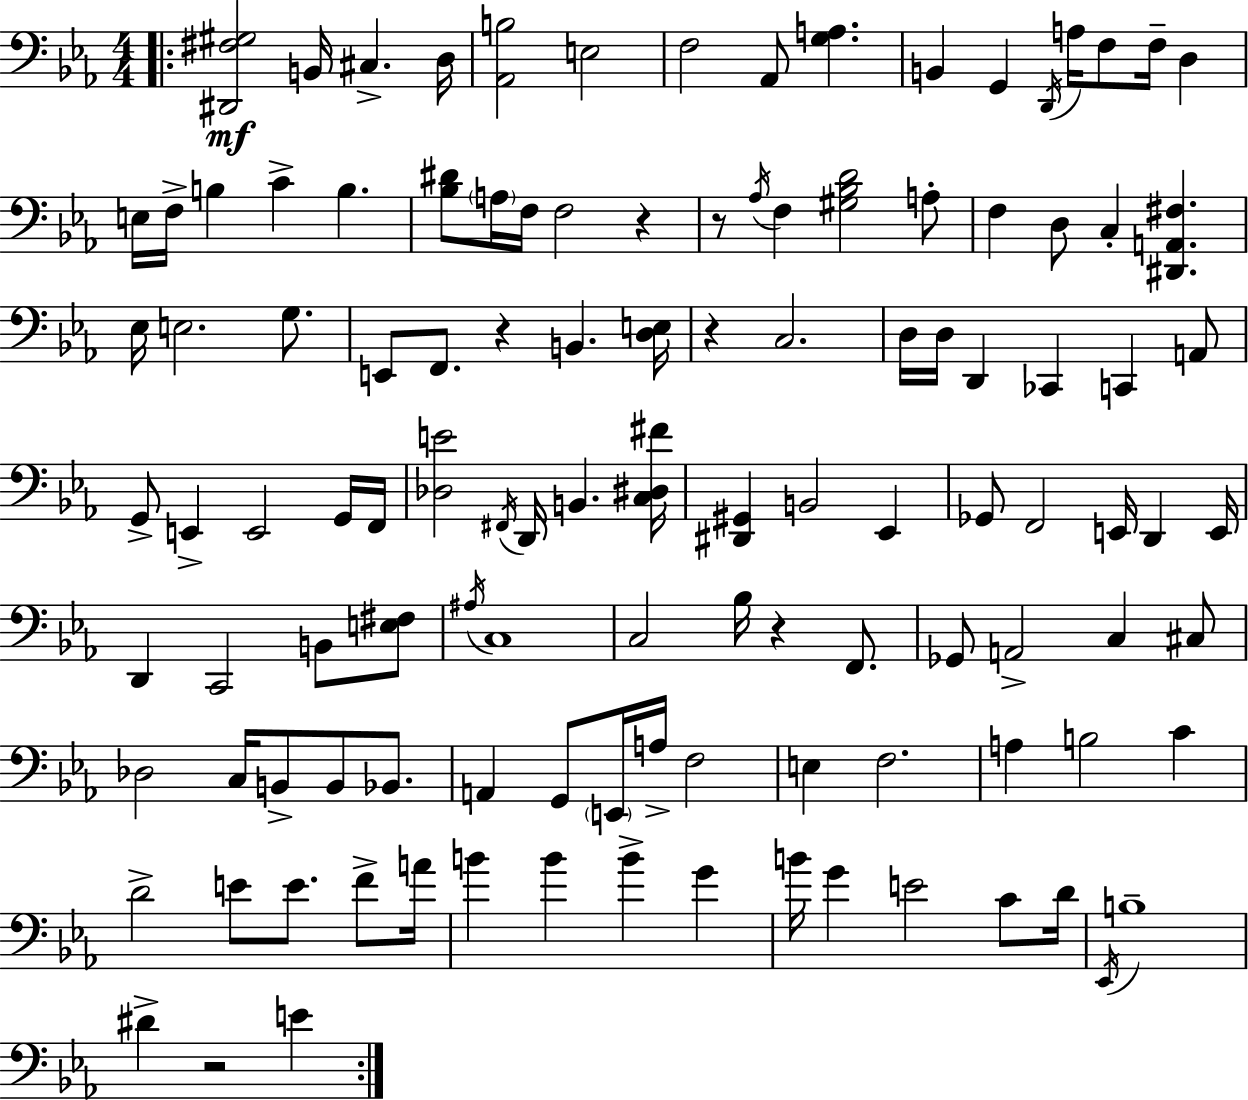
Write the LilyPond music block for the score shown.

{
  \clef bass
  \numericTimeSignature
  \time 4/4
  \key ees \major
  \repeat volta 2 { \bar ".|:" <dis, fis gis>2\mf b,16 cis4.-> d16 | <aes, b>2 e2 | f2 aes,8 <g a>4. | b,4 g,4 \acciaccatura { d,16 } a16 f8 f16-- d4 | \break e16 f16-> b4 c'4-> b4. | <bes dis'>8 \parenthesize a16 f16 f2 r4 | r8 \acciaccatura { aes16 } f4 <gis bes d'>2 a8-. | f4 d8 c4-. <dis, a, fis>4. | \break ees16 e2. g8. | e,8 f,8. r4 b,4. <d e>16 | r4 c2. | d16 d16 d,4 ces,4 c,4 a,8 | \break g,8-> e,4-> e,2 g,16 f,16 | <des e'>2 \acciaccatura { fis,16 } d,16 b,4. <c dis fis'>16 | <dis, gis,>4 b,2 ees,4 | ges,8 f,2 e,16 d,4 e,16 | \break d,4 c,2 b,8 <e fis>8 | \acciaccatura { ais16 } c1 | c2 bes16 r4 f,8. | ges,8 a,2-> c4 cis8 | \break des2 c16 b,8-> b,8 bes,8. | a,4 g,8 \parenthesize e,16 a16-> f2 | e4 f2. | a4 b2 c'4 | \break d'2-> e'8 e'8. f'8-> a'16 | b'4 b'4 b'4-> g'4 | b'16 g'4 e'2 c'8 d'16 | \acciaccatura { ees,16 } b1-- | \break dis'4-> r2 e'4 | }
}